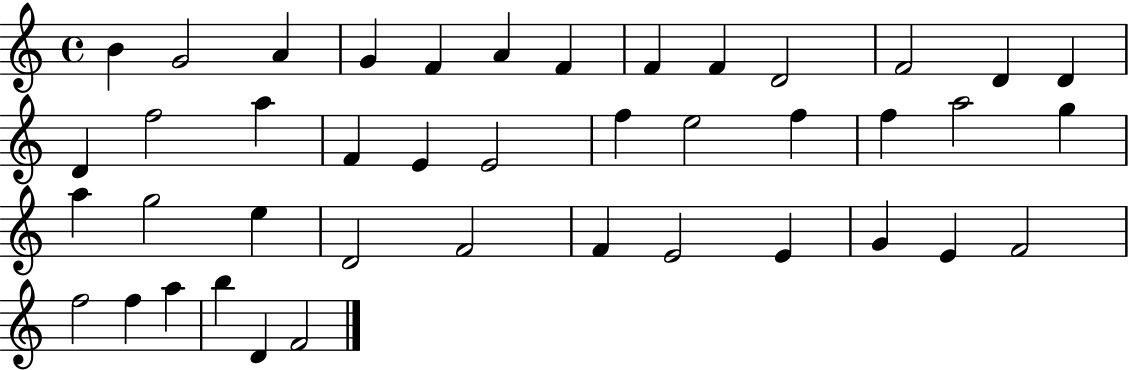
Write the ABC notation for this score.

X:1
T:
M:C
L:1/8
K:C
B2 G4 A2 | G2 F2 A2 F2 | F2 F2 D4 | F4 D2 D2 |
D2 f4 a2 | F2 E2 E4 | f2 e4 f2 | f2 a4 g2 |
a2 g4 e2 | D4 F4 | F2 E4 E2 | G2 E2 F4 |
f4 f2 a2 | b2 D2 F4 |]